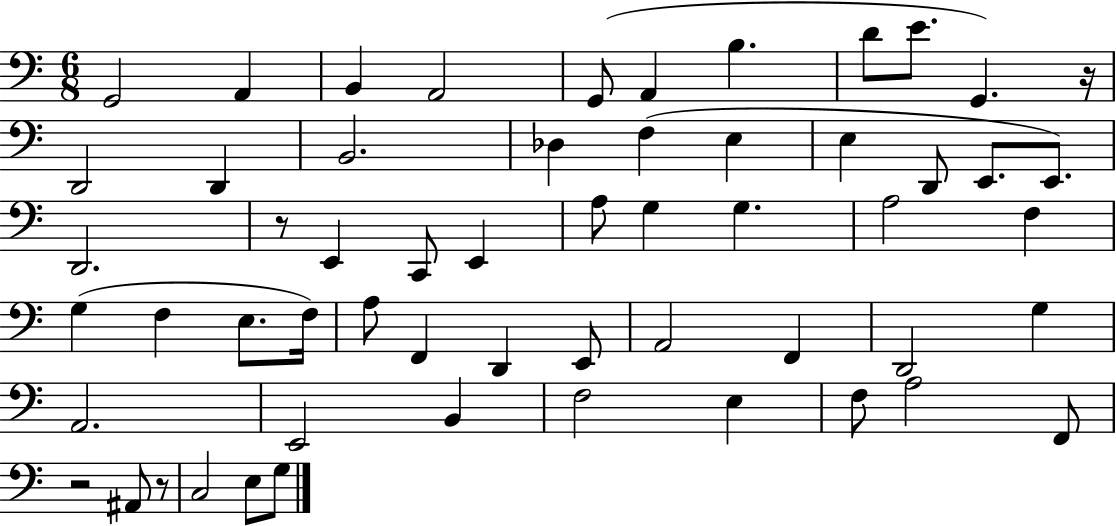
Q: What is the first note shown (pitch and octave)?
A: G2